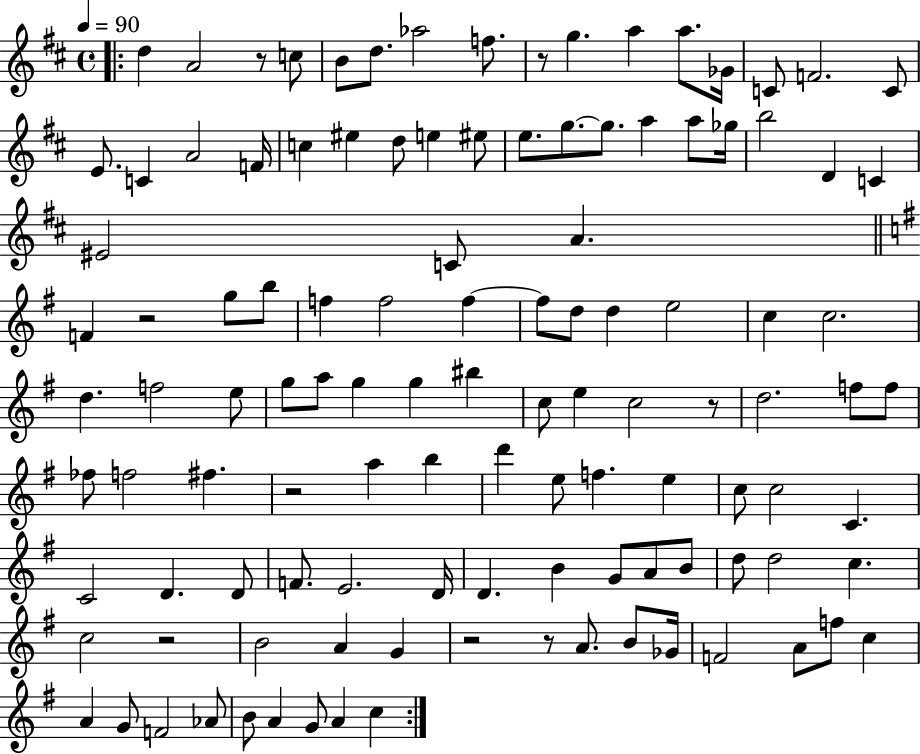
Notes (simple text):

D5/q A4/h R/e C5/e B4/e D5/e. Ab5/h F5/e. R/e G5/q. A5/q A5/e. Gb4/s C4/e F4/h. C4/e E4/e. C4/q A4/h F4/s C5/q E#5/q D5/e E5/q E#5/e E5/e. G5/e. G5/e. A5/q A5/e Gb5/s B5/h D4/q C4/q E#4/h C4/e A4/q. F4/q R/h G5/e B5/e F5/q F5/h F5/q F5/e D5/e D5/q E5/h C5/q C5/h. D5/q. F5/h E5/e G5/e A5/e G5/q G5/q B#5/q C5/e E5/q C5/h R/e D5/h. F5/e F5/e Fb5/e F5/h F#5/q. R/h A5/q B5/q D6/q E5/e F5/q. E5/q C5/e C5/h C4/q. C4/h D4/q. D4/e F4/e. E4/h. D4/s D4/q. B4/q G4/e A4/e B4/e D5/e D5/h C5/q. C5/h R/h B4/h A4/q G4/q R/h R/e A4/e. B4/e Gb4/s F4/h A4/e F5/e C5/q A4/q G4/e F4/h Ab4/e B4/e A4/q G4/e A4/q C5/q